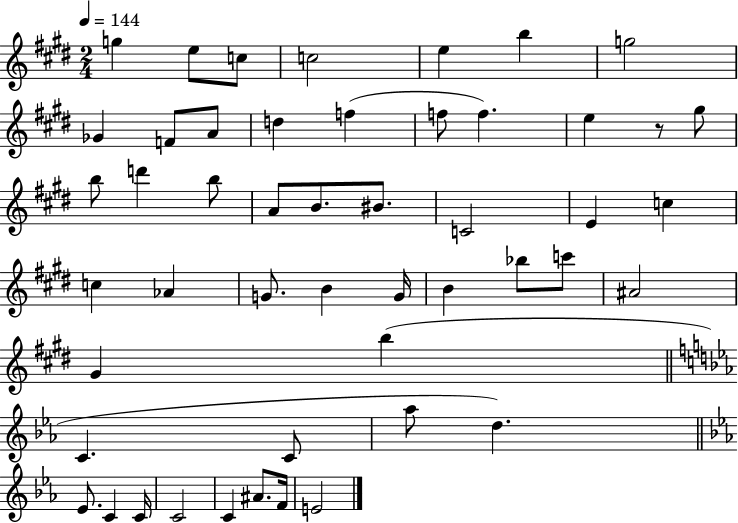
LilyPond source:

{
  \clef treble
  \numericTimeSignature
  \time 2/4
  \key e \major
  \tempo 4 = 144
  g''4 e''8 c''8 | c''2 | e''4 b''4 | g''2 | \break ges'4 f'8 a'8 | d''4 f''4( | f''8 f''4.) | e''4 r8 gis''8 | \break b''8 d'''4 b''8 | a'8 b'8. bis'8. | c'2 | e'4 c''4 | \break c''4 aes'4 | g'8. b'4 g'16 | b'4 bes''8 c'''8 | ais'2 | \break gis'4 b''4( | \bar "||" \break \key ees \major c'4. c'8 | aes''8 d''4.) | \bar "||" \break \key ees \major ees'8. c'4 c'16 | c'2 | c'4 ais'8. f'16 | e'2 | \break \bar "|."
}